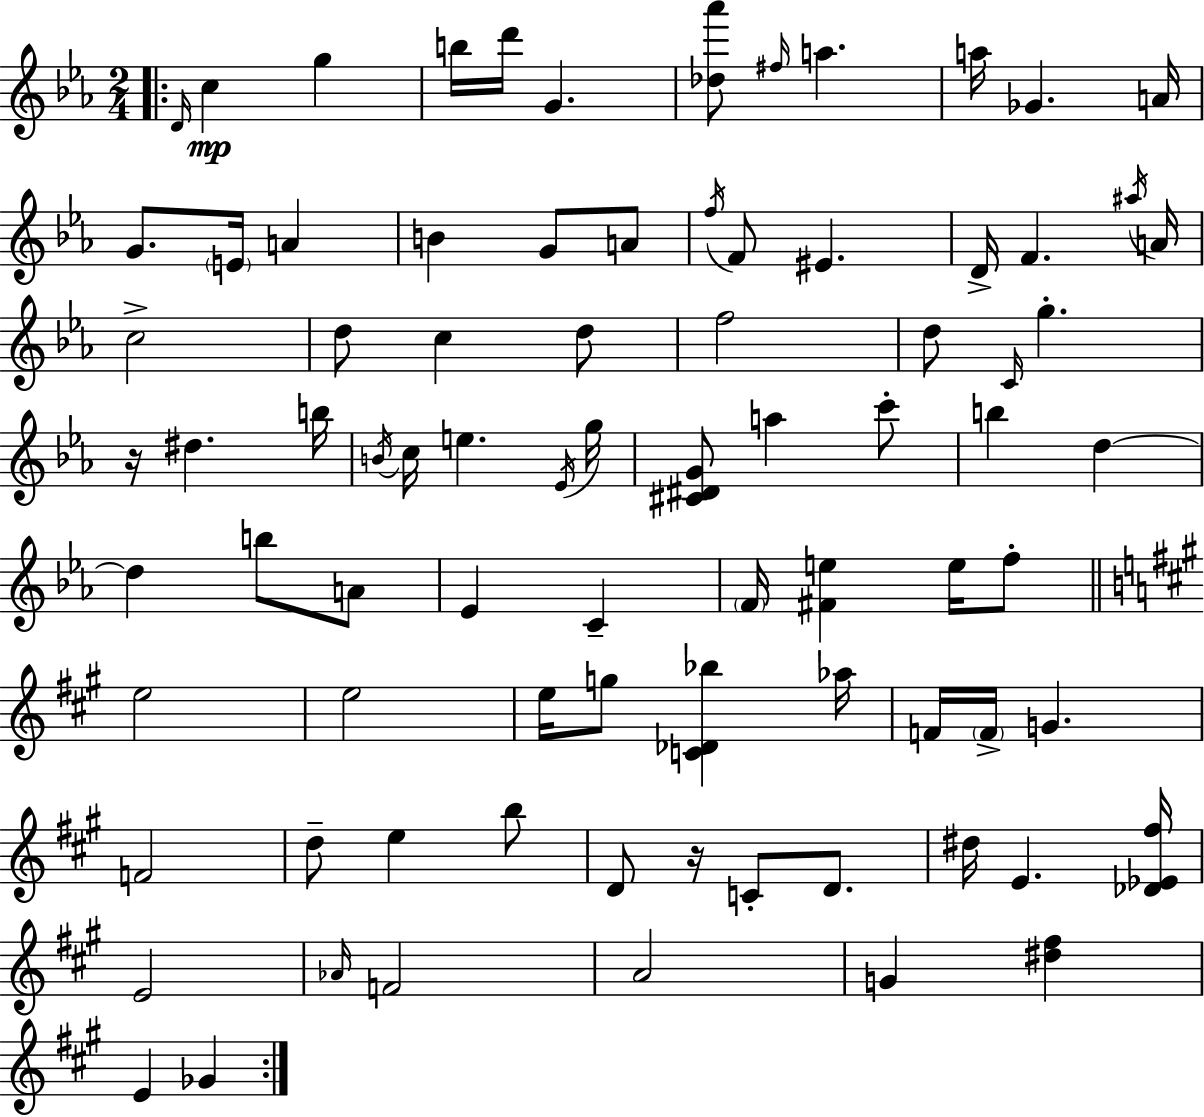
X:1
T:
M:2/4
L:1/8
K:Cm
|: {D/2} !mp!c2 g2 | =b/2 d'/2 G3 | [_da'] {^f/2} =a3 | =a/2 _G3 =A/2 |
G3/2 =E/2 =A2 | =B2 G =A | {/f/2} F ^E3 | !accent!D/2 F3 {/^a/2} =A/2 |
!accent!c4 | d c2 d | f4 | d {C/2} .g3 |
z/2 ^d3 =b/2 | {/=B/2} c/2 =e3 {/_E/2} g/2 | [^C^DG] =a2 .=c' | =b2 d2- |
d2 =b =A | E2 !tenuto!C2 | F/2 [^F=e]2 =e/2 .=f ||
K:A
e4 | e4 | e/2 =g [=C_D_b]2 _a/2 | =F/2 !accent!=F/2 =G3 |
=F4 | !tenuto!d e2 b | D z/2 .=C D3/2 | ^d/2 E3 [_D_Ef]/2 |
E4 | {_A/2} =F4 | A4 | =G2 [^df]2 |
E2 _G2 :|